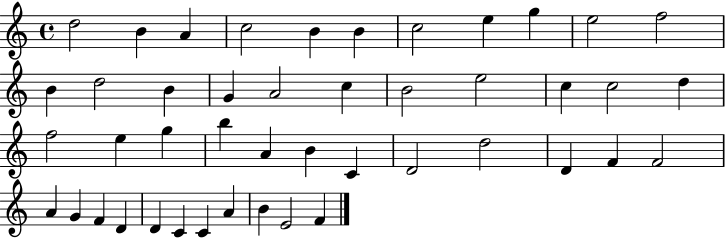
X:1
T:
M:C
L:1/8
K:C
d4 B2 A2 | c4 B2 B2 | c4 e2 g2 | e4 f4 |
B2 d4 B2 | G2 A4 c2 | B4 e4 | c2 c4 d2 |
f4 e2 g2 | b2 A2 B2 C2 | D4 d4 | D2 F2 F4 |
A2 G2 F2 D2 | D2 C2 C2 A2 | B2 E4 F2 |]